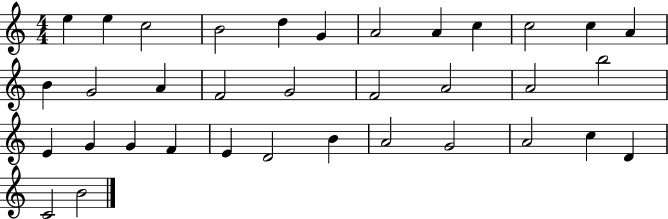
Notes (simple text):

E5/q E5/q C5/h B4/h D5/q G4/q A4/h A4/q C5/q C5/h C5/q A4/q B4/q G4/h A4/q F4/h G4/h F4/h A4/h A4/h B5/h E4/q G4/q G4/q F4/q E4/q D4/h B4/q A4/h G4/h A4/h C5/q D4/q C4/h B4/h